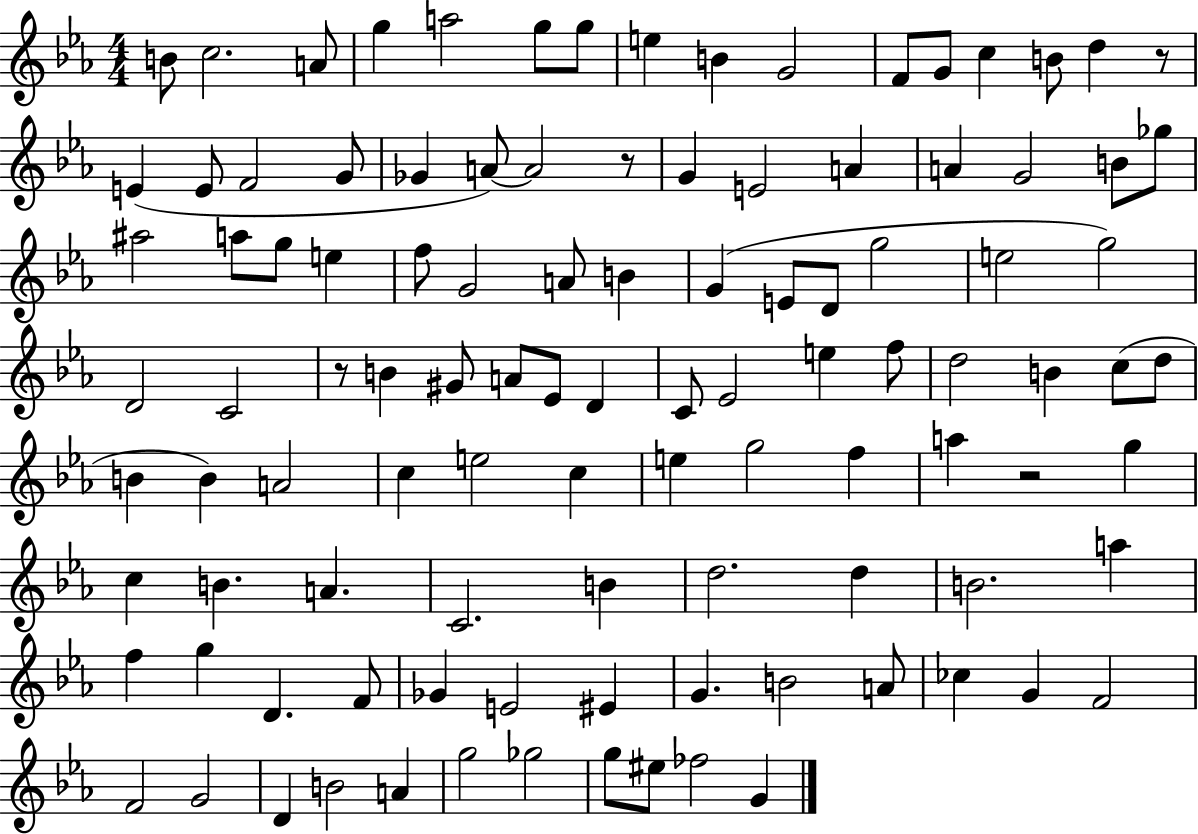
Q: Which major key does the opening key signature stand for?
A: Eb major